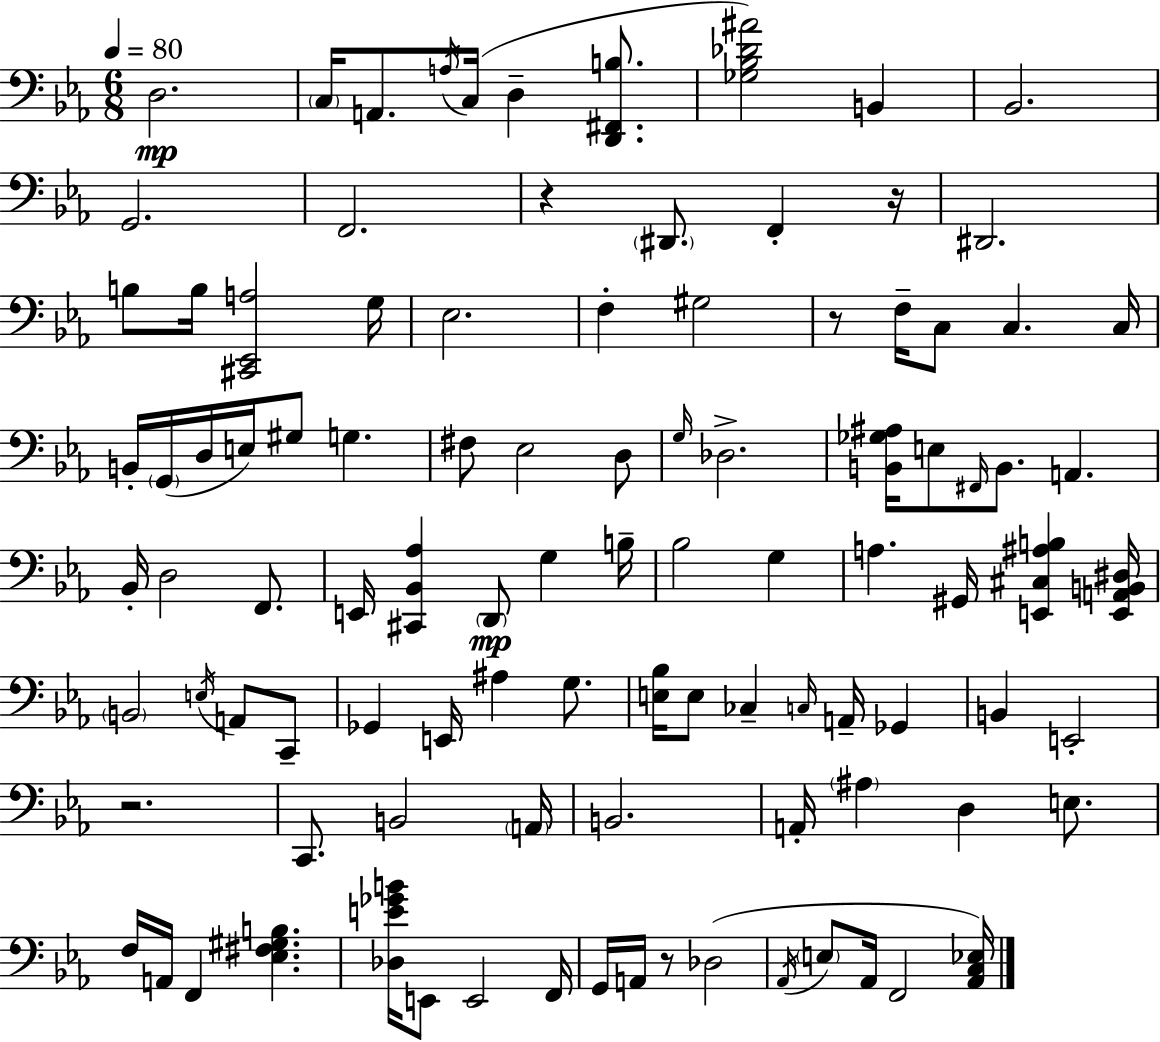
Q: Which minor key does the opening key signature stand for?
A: C minor